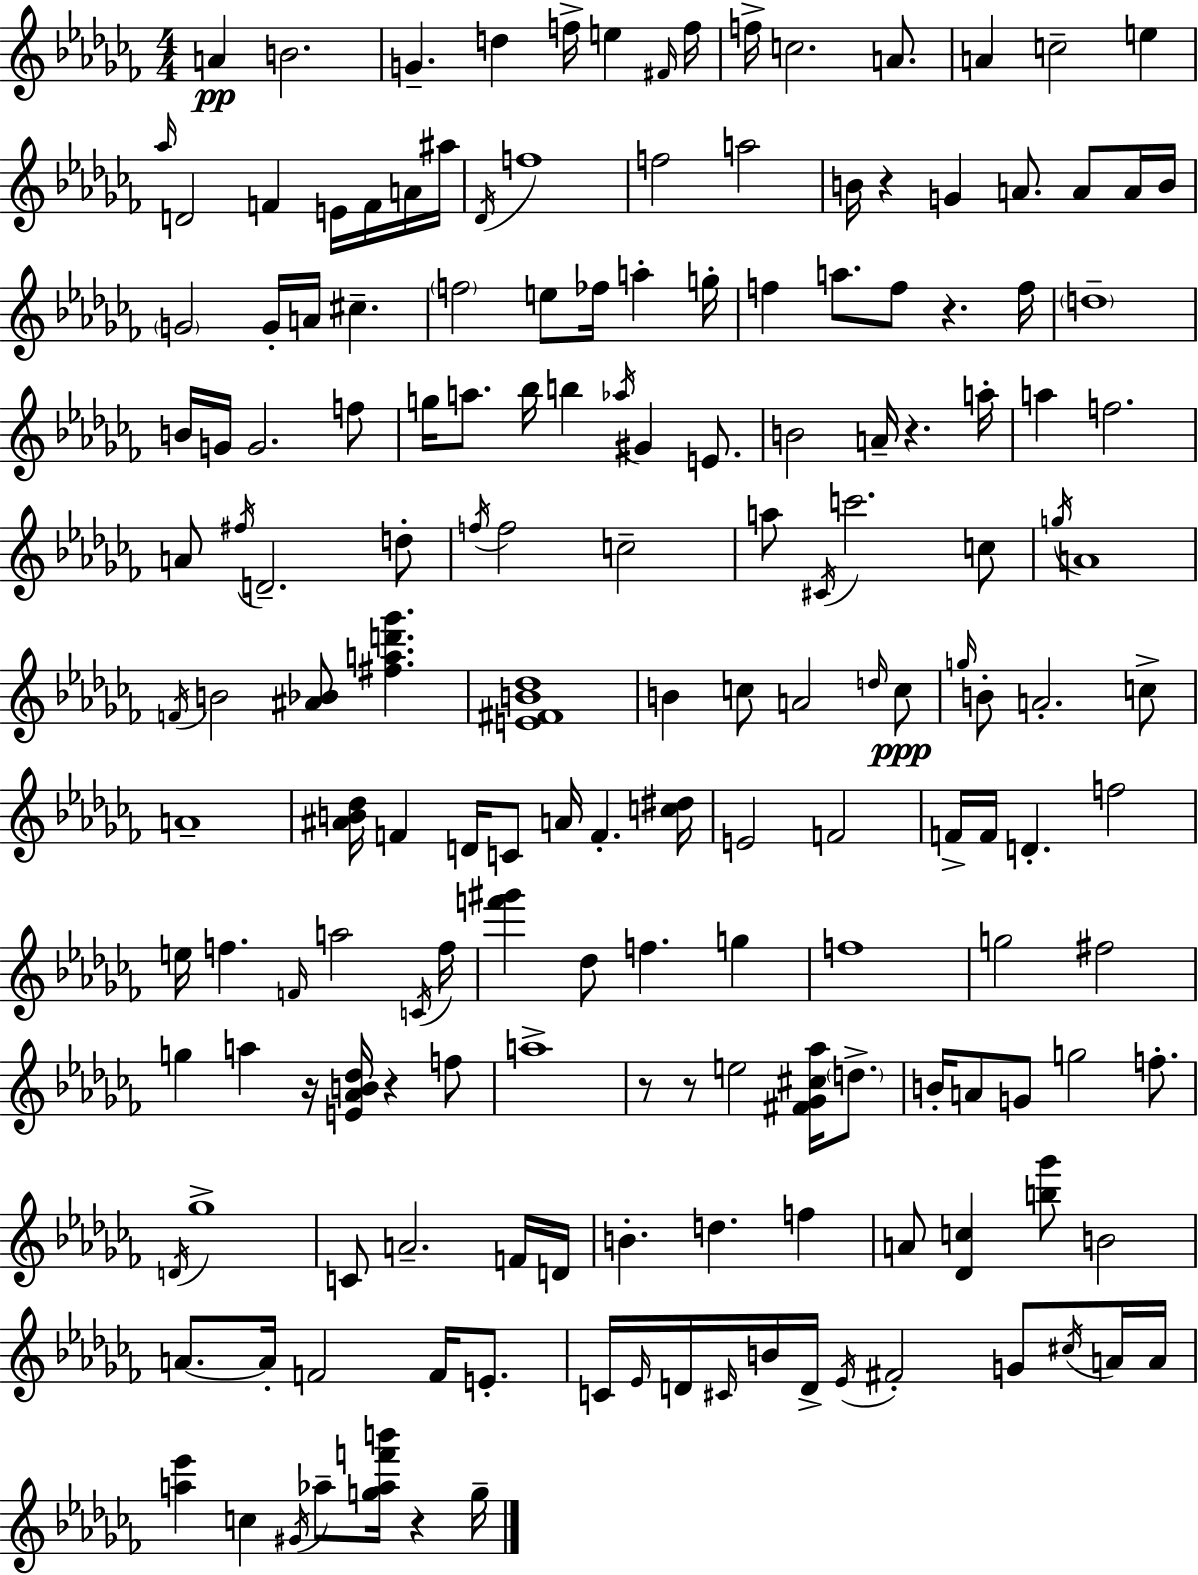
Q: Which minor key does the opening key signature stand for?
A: Ab minor